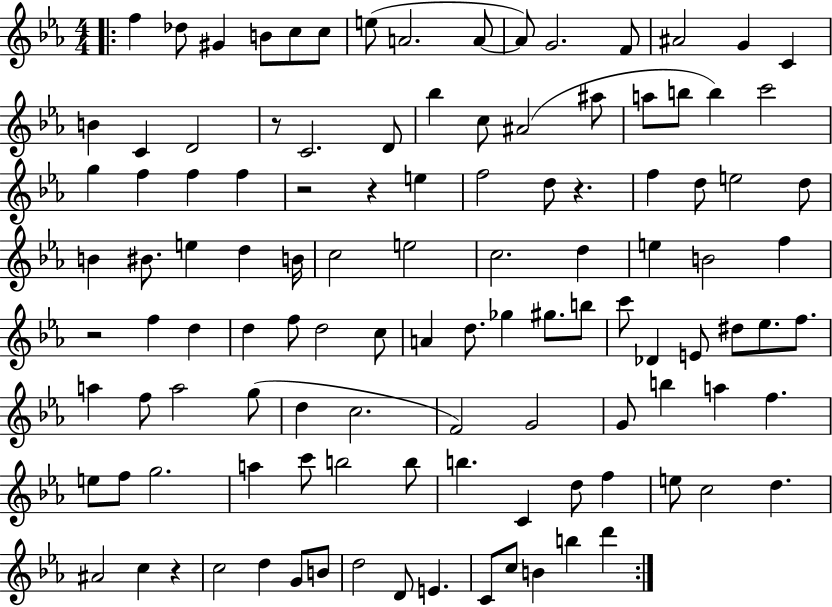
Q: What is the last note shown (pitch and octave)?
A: D6